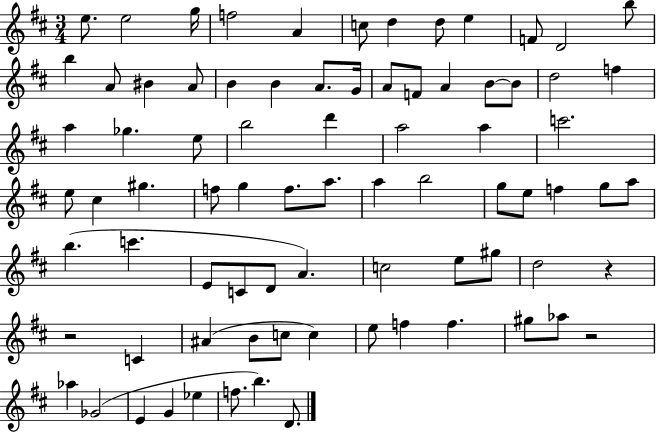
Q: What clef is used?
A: treble